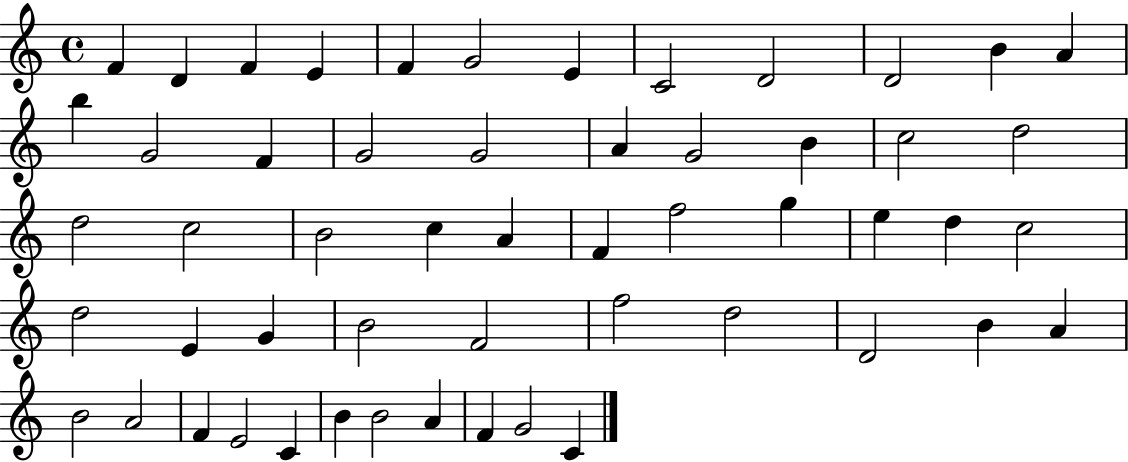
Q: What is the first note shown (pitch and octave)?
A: F4